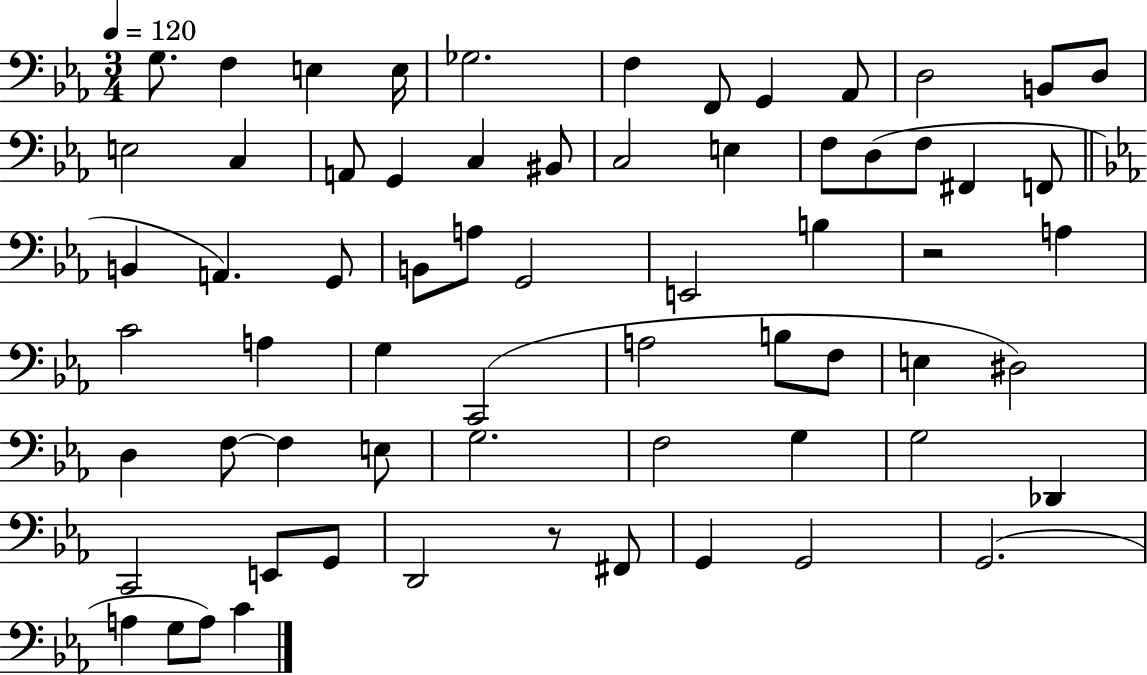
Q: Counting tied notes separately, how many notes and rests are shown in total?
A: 66